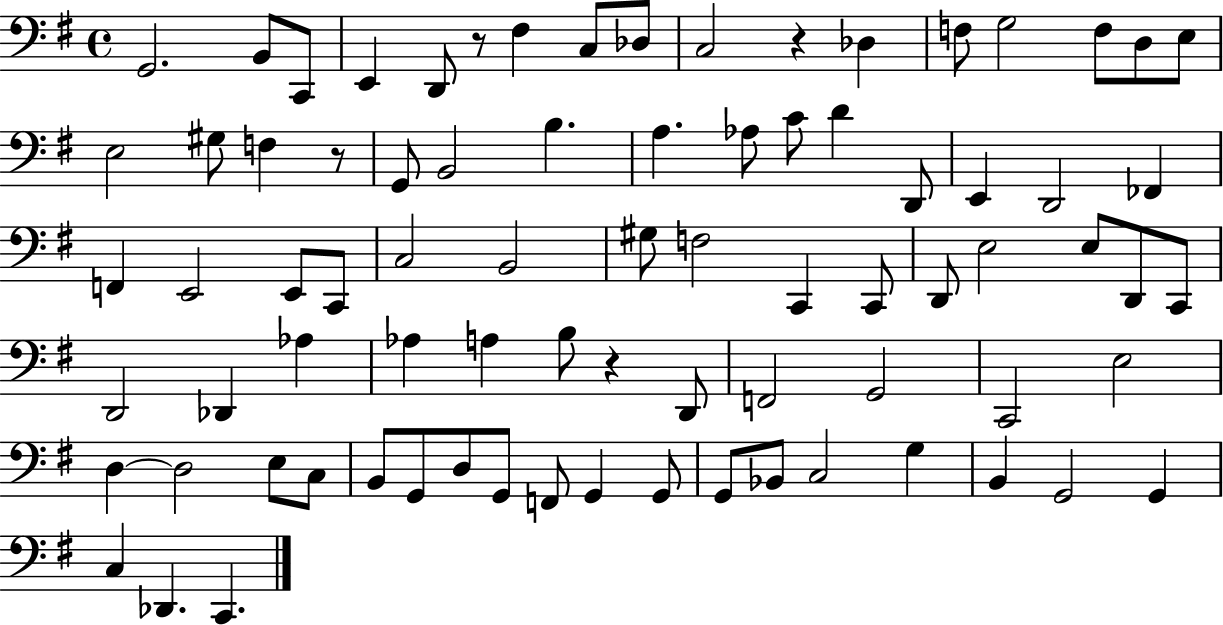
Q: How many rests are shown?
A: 4